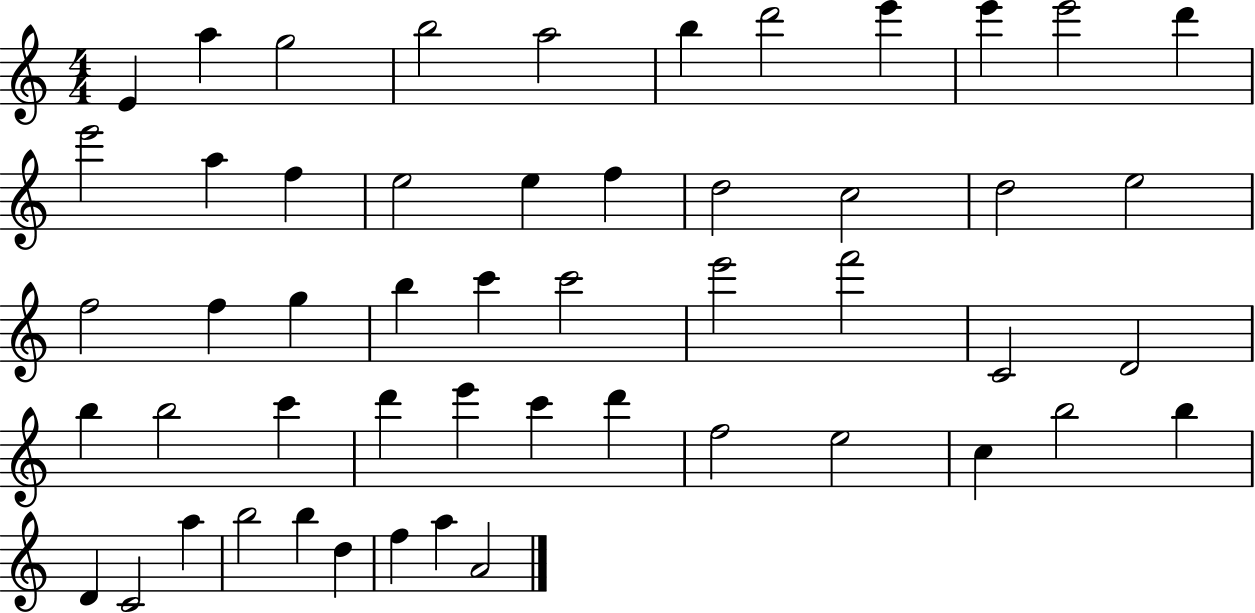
{
  \clef treble
  \numericTimeSignature
  \time 4/4
  \key c \major
  e'4 a''4 g''2 | b''2 a''2 | b''4 d'''2 e'''4 | e'''4 e'''2 d'''4 | \break e'''2 a''4 f''4 | e''2 e''4 f''4 | d''2 c''2 | d''2 e''2 | \break f''2 f''4 g''4 | b''4 c'''4 c'''2 | e'''2 f'''2 | c'2 d'2 | \break b''4 b''2 c'''4 | d'''4 e'''4 c'''4 d'''4 | f''2 e''2 | c''4 b''2 b''4 | \break d'4 c'2 a''4 | b''2 b''4 d''4 | f''4 a''4 a'2 | \bar "|."
}